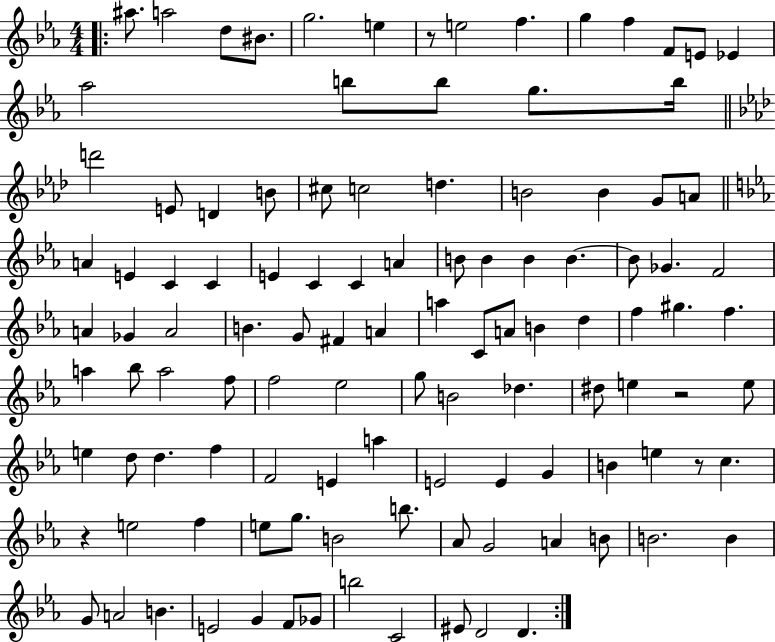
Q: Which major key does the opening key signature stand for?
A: Eb major